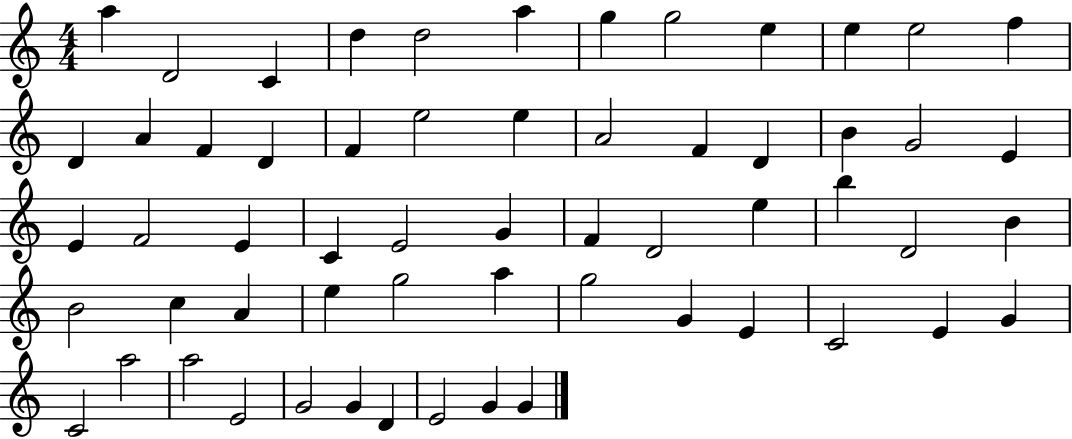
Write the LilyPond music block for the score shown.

{
  \clef treble
  \numericTimeSignature
  \time 4/4
  \key c \major
  a''4 d'2 c'4 | d''4 d''2 a''4 | g''4 g''2 e''4 | e''4 e''2 f''4 | \break d'4 a'4 f'4 d'4 | f'4 e''2 e''4 | a'2 f'4 d'4 | b'4 g'2 e'4 | \break e'4 f'2 e'4 | c'4 e'2 g'4 | f'4 d'2 e''4 | b''4 d'2 b'4 | \break b'2 c''4 a'4 | e''4 g''2 a''4 | g''2 g'4 e'4 | c'2 e'4 g'4 | \break c'2 a''2 | a''2 e'2 | g'2 g'4 d'4 | e'2 g'4 g'4 | \break \bar "|."
}